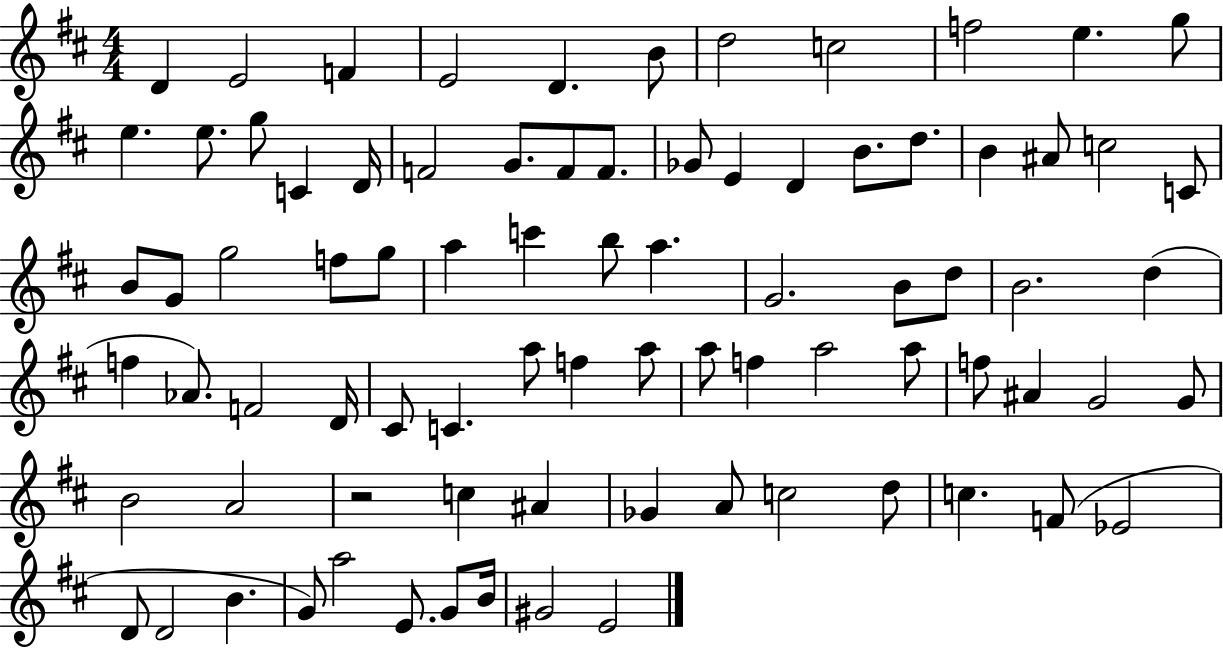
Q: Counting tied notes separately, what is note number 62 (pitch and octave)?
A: A4